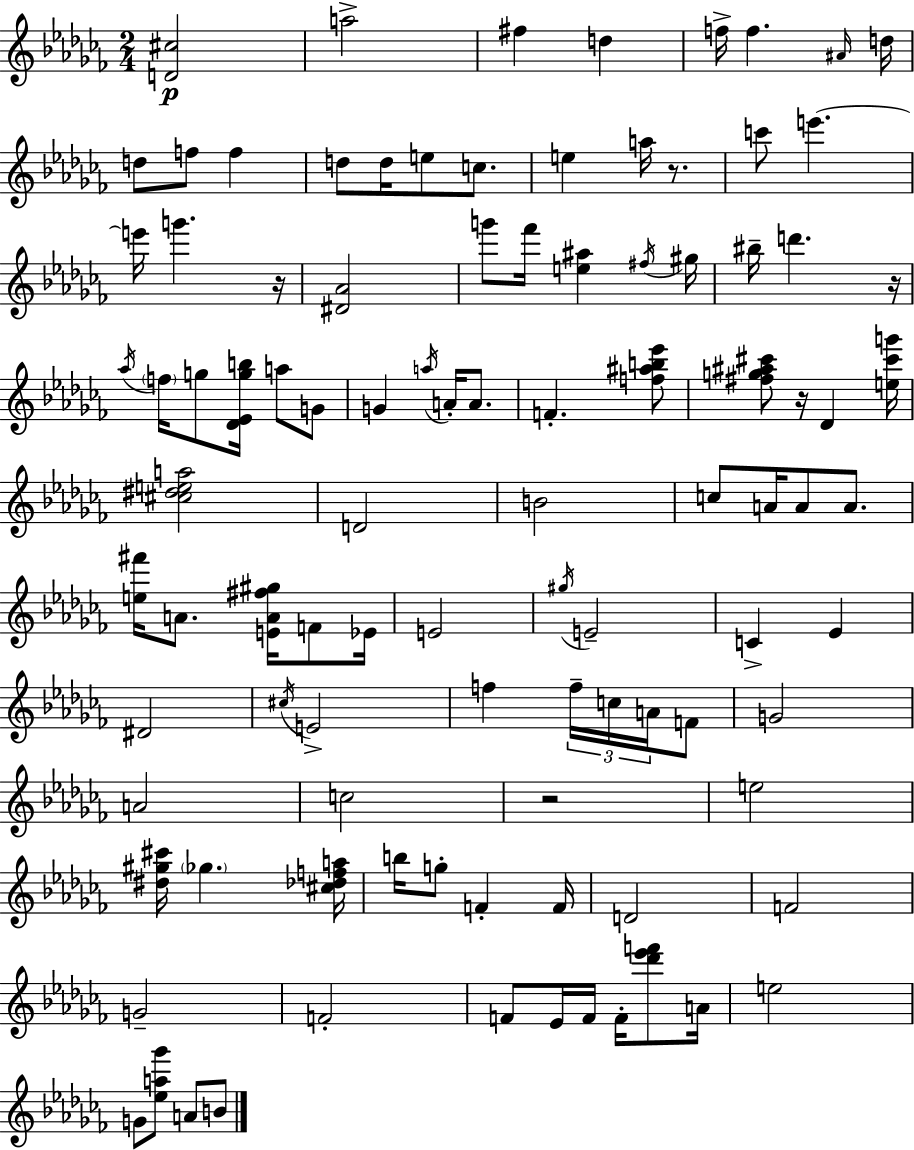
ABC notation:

X:1
T:
M:2/4
L:1/8
K:Abm
!p![=D^c]4 | !accent!=a4 | ^f2 =d2 | !accent!=f/2 =f3 {^A/2} =d/2 |
=d =f =f2 | =d =d/2 =e =c3/2 | =e2 =a/2 z3/2 | =c' =e'3- |
=e'/2 =g'3 z/2 | [^DA]4 | =g' f'/2 [=e^a]2 {/^f/2} ^g/2 | !tenuto!^b/2 =d'3 z/2 |
{/a/2} =f/2 =g [DE=g=b]/2 =a =G | =G2 {/=a/2} .=A/2 =A3/2 | .=F3 [=f^a=be'] | [^f=g^a^c'] z/2 D2 [=e^c'=g']/2 |
[^c^d=e=a]4 | =D4 | =B4 | =c =A/2 =A =A3/2 |
[=e^f']/2 =A3/2 [=E=A^f^g]/2 =F _E/2 | =E4 | {/^g/2} !tenuto!=E4 | !accent!=C2 E2 |
^D4 | {/^c/2} !accent!=E4 | =f2 (3!tenuto!=f/2 =c/2 =A/2 =F | =G4 |
=A4 | =c4 | z4 | =e4 |
[^d^g^c']/2 _g3 [^c_d=f=a]/2 | =b/2 .=g .=F2 =F/2 | =D4 | =F4 |
!tenuto!=G4 | .=F4 | =F E/2 =F/2 .=F/2 [d'e'=f'] =A/2 | =e4 |
=G [e=a_g'] =A =B |]